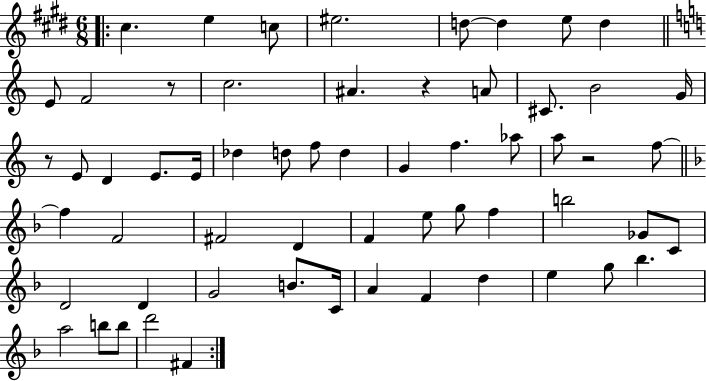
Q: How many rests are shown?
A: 4